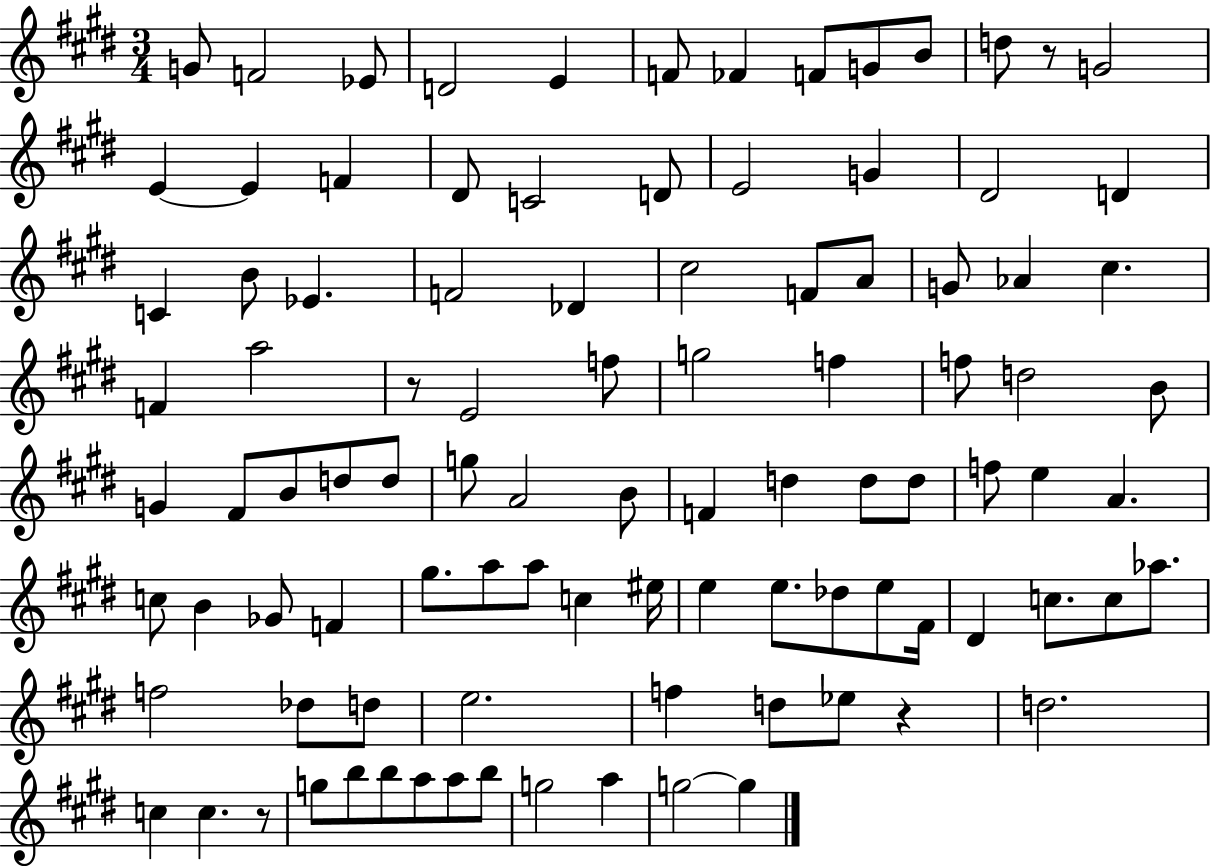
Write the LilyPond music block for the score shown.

{
  \clef treble
  \numericTimeSignature
  \time 3/4
  \key e \major
  g'8 f'2 ees'8 | d'2 e'4 | f'8 fes'4 f'8 g'8 b'8 | d''8 r8 g'2 | \break e'4~ e'4 f'4 | dis'8 c'2 d'8 | e'2 g'4 | dis'2 d'4 | \break c'4 b'8 ees'4. | f'2 des'4 | cis''2 f'8 a'8 | g'8 aes'4 cis''4. | \break f'4 a''2 | r8 e'2 f''8 | g''2 f''4 | f''8 d''2 b'8 | \break g'4 fis'8 b'8 d''8 d''8 | g''8 a'2 b'8 | f'4 d''4 d''8 d''8 | f''8 e''4 a'4. | \break c''8 b'4 ges'8 f'4 | gis''8. a''8 a''8 c''4 eis''16 | e''4 e''8. des''8 e''8 fis'16 | dis'4 c''8. c''8 aes''8. | \break f''2 des''8 d''8 | e''2. | f''4 d''8 ees''8 r4 | d''2. | \break c''4 c''4. r8 | g''8 b''8 b''8 a''8 a''8 b''8 | g''2 a''4 | g''2~ g''4 | \break \bar "|."
}